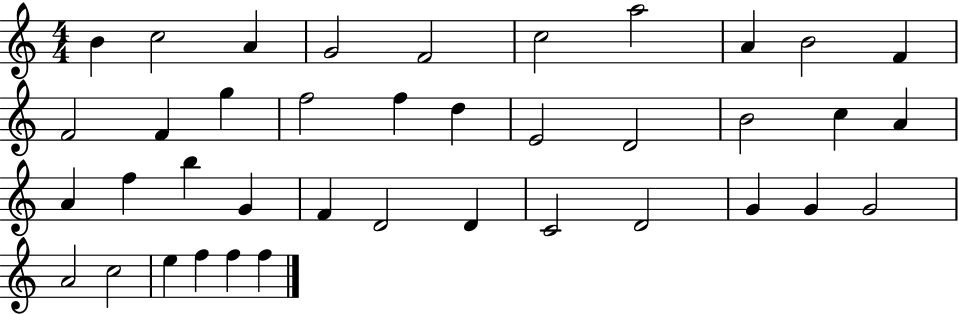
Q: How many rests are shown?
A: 0